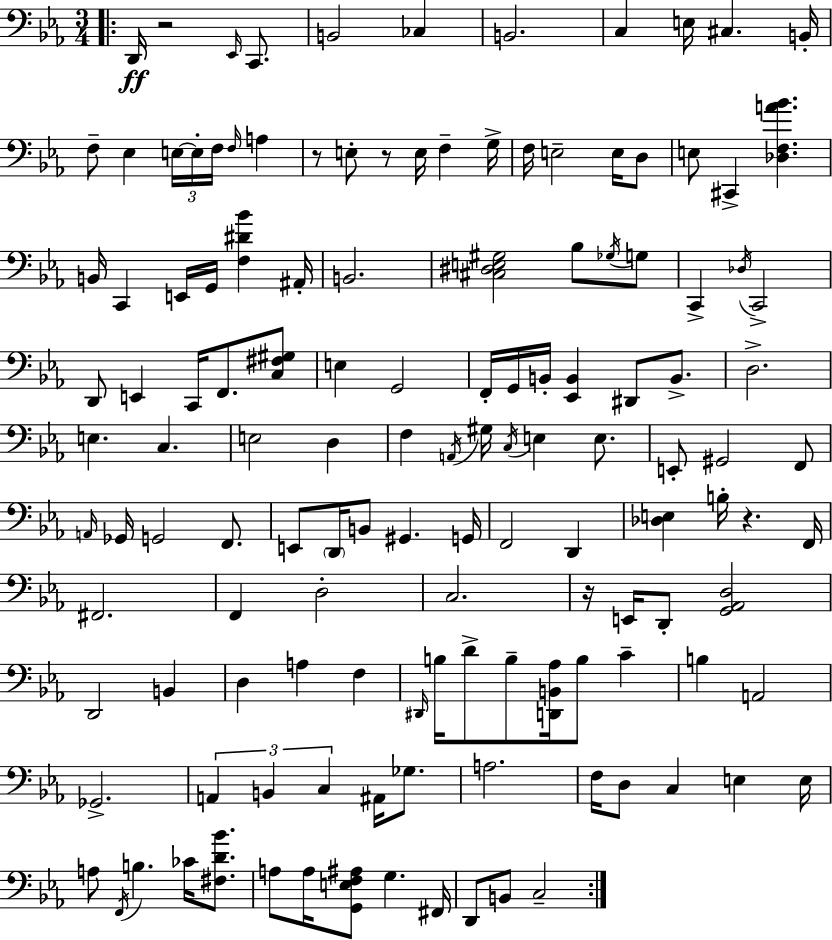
X:1
T:
M:3/4
L:1/8
K:Cm clef=bass
|: !ff!D,,/2 z4 {E,,/2} C,,3/2 | =B,,4 _C,2 | =B,,6 | C,2 =E,/2 ^C,3 .=B,,/2 |
!tenuto!F, E,2 (3=E,/2- .=E,/2 F,/2 {F,/2} =A,2 | z .=E, z =E,/2 !tenuto!F,2 !accent!G,/2 | F,/2 !tenuto!=E,4 =E,/2 D, | =E, !accent!^C,,2 [_D,F,=AB]3 |
=B,,/2 C,,2 =E,,/2 G,,/2 [F,^D_B]2 .^A,,/2 | =B,,6 | [^C,^D,=E,^G,]4 B, {/_G,/2} =G, | !accent!C,,2 {/_D,/2} !accent!C,,4 |
D,, =E,,2 C,,/2 F,,3/2 [C,^F,^G,] | =E,2 G,,4 | .F,,/2 G,,/2 .=B,,/2 [E,,=B,,]2 ^D,, !accent!=B,,3/2 | !accent!D,6 |
=E,3 C,3 | =E,4 D,2 | F,2 {/=A,,/2} ^G,/2 {/C,/2} =E,2 =E,3/2 | .=E,, ^G,,4 F,, |
{=A,,/2} _G,,/2 =G,,4 F,,3/2 | =E,, D,,/2 =B,, ^G,,3 =G,,/2 | F,,4 D,,2 | [_D,=E,]2 .=B,/2 z3 F,,/2 |
^F,,6 | F,,2 .D,4 | C,6 | z/2 =E,,/2 .D,, [G,,A,,D,]4 |
D,,4 =B,,2 | D,2 =A,2 F,2 | {^D,,/2} =B,/2 !accent!=D !tenuto!=B, [=D,,=B,,A,]/2 =B, !tenuto!C2 | =B,2 =A,,4 |
!accent!_G,,6 | (3=A,,2 =B,,2 C,2 ^A,,/2 _G,3/2 | =A,6 | F,/2 D, C,2 =E,2 =E,/2 |
=A, {/F,,/2} =B,3 _C/2 [^F,D_B]3/2 | =A, =A,/2 [G,,=E,F,^A,] G,3 ^F,,/2 | D,, =B,, !tenuto!C,4 :|